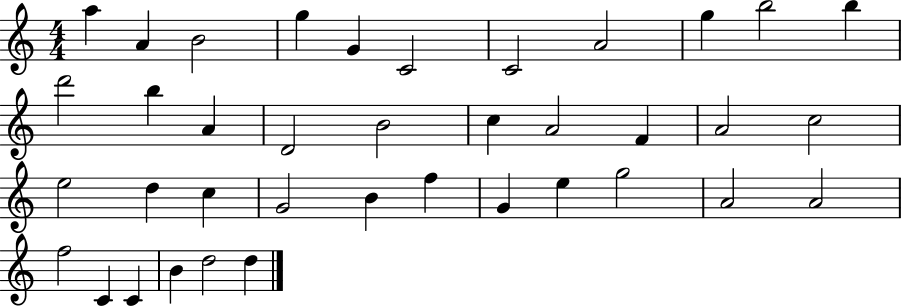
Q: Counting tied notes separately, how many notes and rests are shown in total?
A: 38